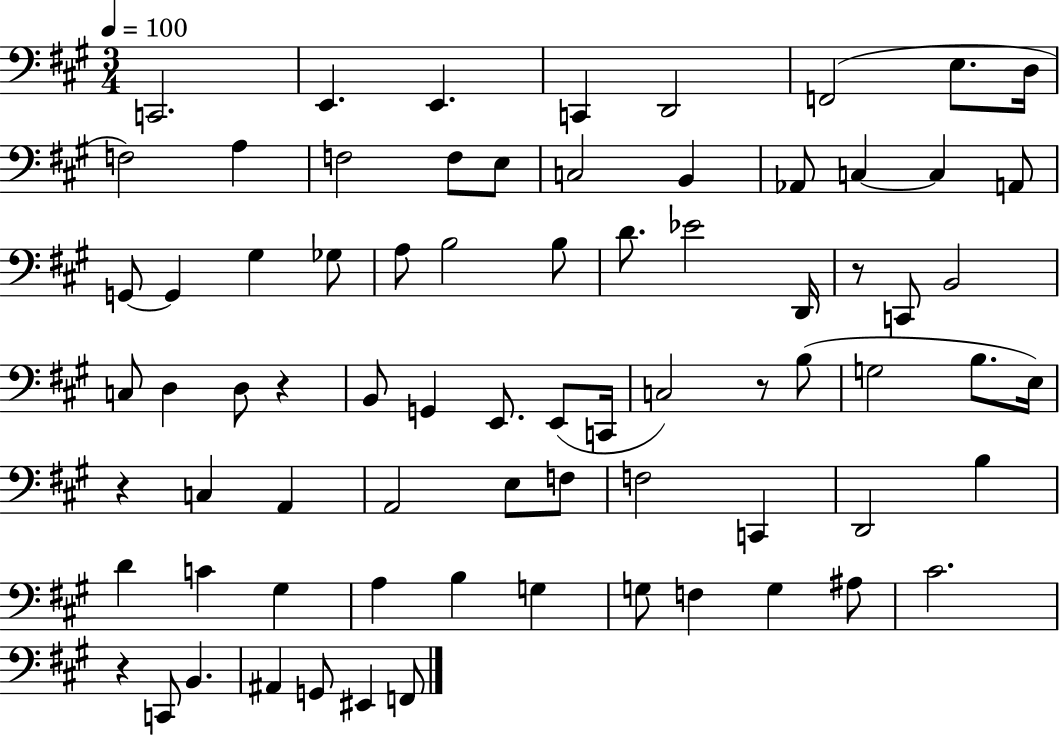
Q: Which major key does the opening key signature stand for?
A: A major